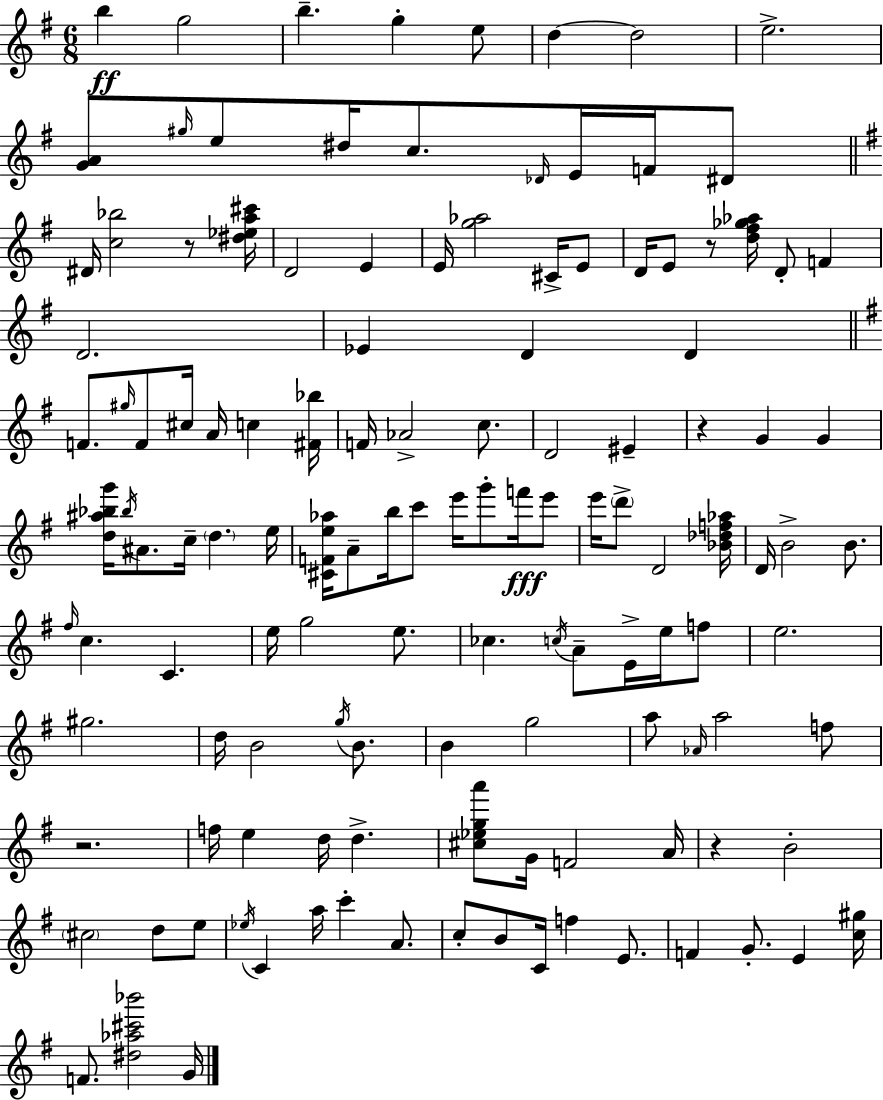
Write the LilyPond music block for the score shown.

{
  \clef treble
  \numericTimeSignature
  \time 6/8
  \key g \major
  b''4\ff g''2 | b''4.-- g''4-. e''8 | d''4~ d''2 | e''2.-> | \break <g' a'>8 \grace { gis''16 } e''8 dis''16 c''8. \grace { des'16 } e'16 f'16 dis'8 | \bar "||" \break \key e \minor dis'16 <c'' bes''>2 r8 <dis'' ees'' a'' cis'''>16 | d'2 e'4 | e'16 <g'' aes''>2 cis'16-> e'8 | d'16 e'8 r8 <d'' fis'' ges'' aes''>16 d'8-. f'4 | \break d'2. | ees'4 d'4 d'4 | \bar "||" \break \key g \major f'8. \grace { gis''16 } f'8 cis''16 a'16 c''4 <fis' bes''>16 | f'16 aes'2-> c''8. | d'2 eis'4-- | r4 g'4 g'4 | \break <d'' ais'' bes'' g'''>16 \acciaccatura { bes''16 } ais'8. c''16-- \parenthesize d''4. e''16 | <cis' f' e'' aes''>16 a'8-- b''16 c'''8 e'''16 g'''8-. f'''16\fff e'''8 | e'''16 \parenthesize d'''8-> d'2 <bes' des'' f'' aes''>16 | d'16 b'2-> b'8. | \break \grace { fis''16 } c''4. c'4. | e''16 g''2 e''8. | ces''4. \acciaccatura { c''16 } a'8-- e'16-> e''16 f''8 | e''2. | \break gis''2. | d''16 b'2 \acciaccatura { g''16 } b'8. | b'4 g''2 | a''8 \grace { aes'16 } a''2 f''8 | \break r2. | f''16 e''4 d''16 d''4.-> | <cis'' ees'' g'' a'''>8 g'16 f'2 a'16 | r4 b'2-. | \break \parenthesize cis''2 d''8 e''8 | \acciaccatura { ees''16 } c'4 a''16 c'''4-. a'8. | c''8-. b'8 c'16 f''4 e'8. | f'4 g'8.-. e'4 <c'' gis''>16 | \break f'8. <dis'' aes'' cis''' bes'''>2 g'16 | \bar "|."
}